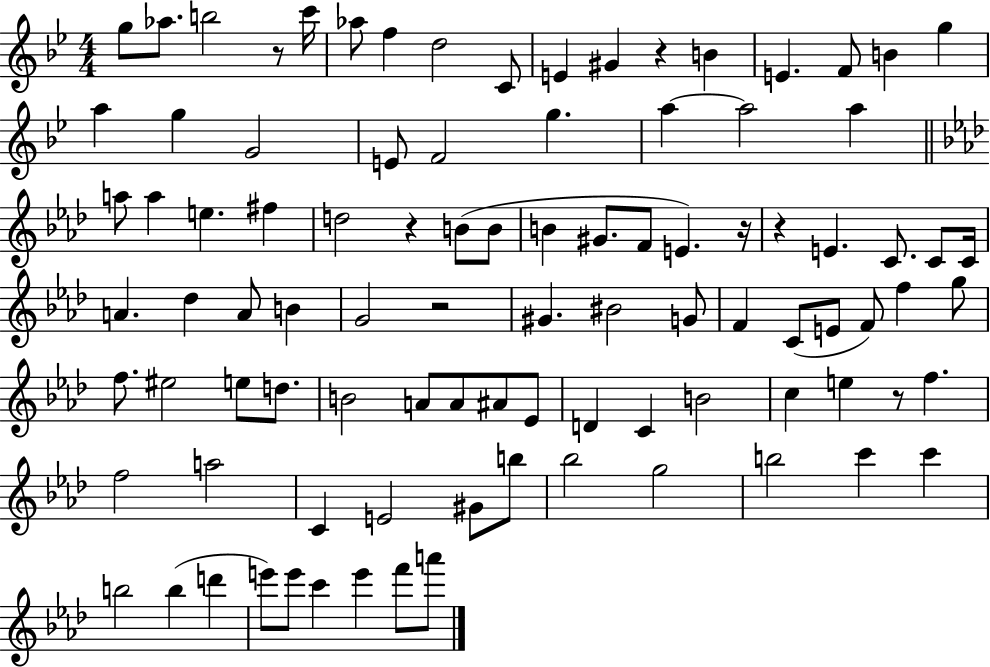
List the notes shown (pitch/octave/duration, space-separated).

G5/e Ab5/e. B5/h R/e C6/s Ab5/e F5/q D5/h C4/e E4/q G#4/q R/q B4/q E4/q. F4/e B4/q G5/q A5/q G5/q G4/h E4/e F4/h G5/q. A5/q A5/h A5/q A5/e A5/q E5/q. F#5/q D5/h R/q B4/e B4/e B4/q G#4/e. F4/e E4/q. R/s R/q E4/q. C4/e. C4/e C4/s A4/q. Db5/q A4/e B4/q G4/h R/h G#4/q. B#4/h G4/e F4/q C4/e E4/e F4/e F5/q G5/e F5/e. E#5/h E5/e D5/e. B4/h A4/e A4/e A#4/e Eb4/e D4/q C4/q B4/h C5/q E5/q R/e F5/q. F5/h A5/h C4/q E4/h G#4/e B5/e Bb5/h G5/h B5/h C6/q C6/q B5/h B5/q D6/q E6/e E6/e C6/q E6/q F6/e A6/e